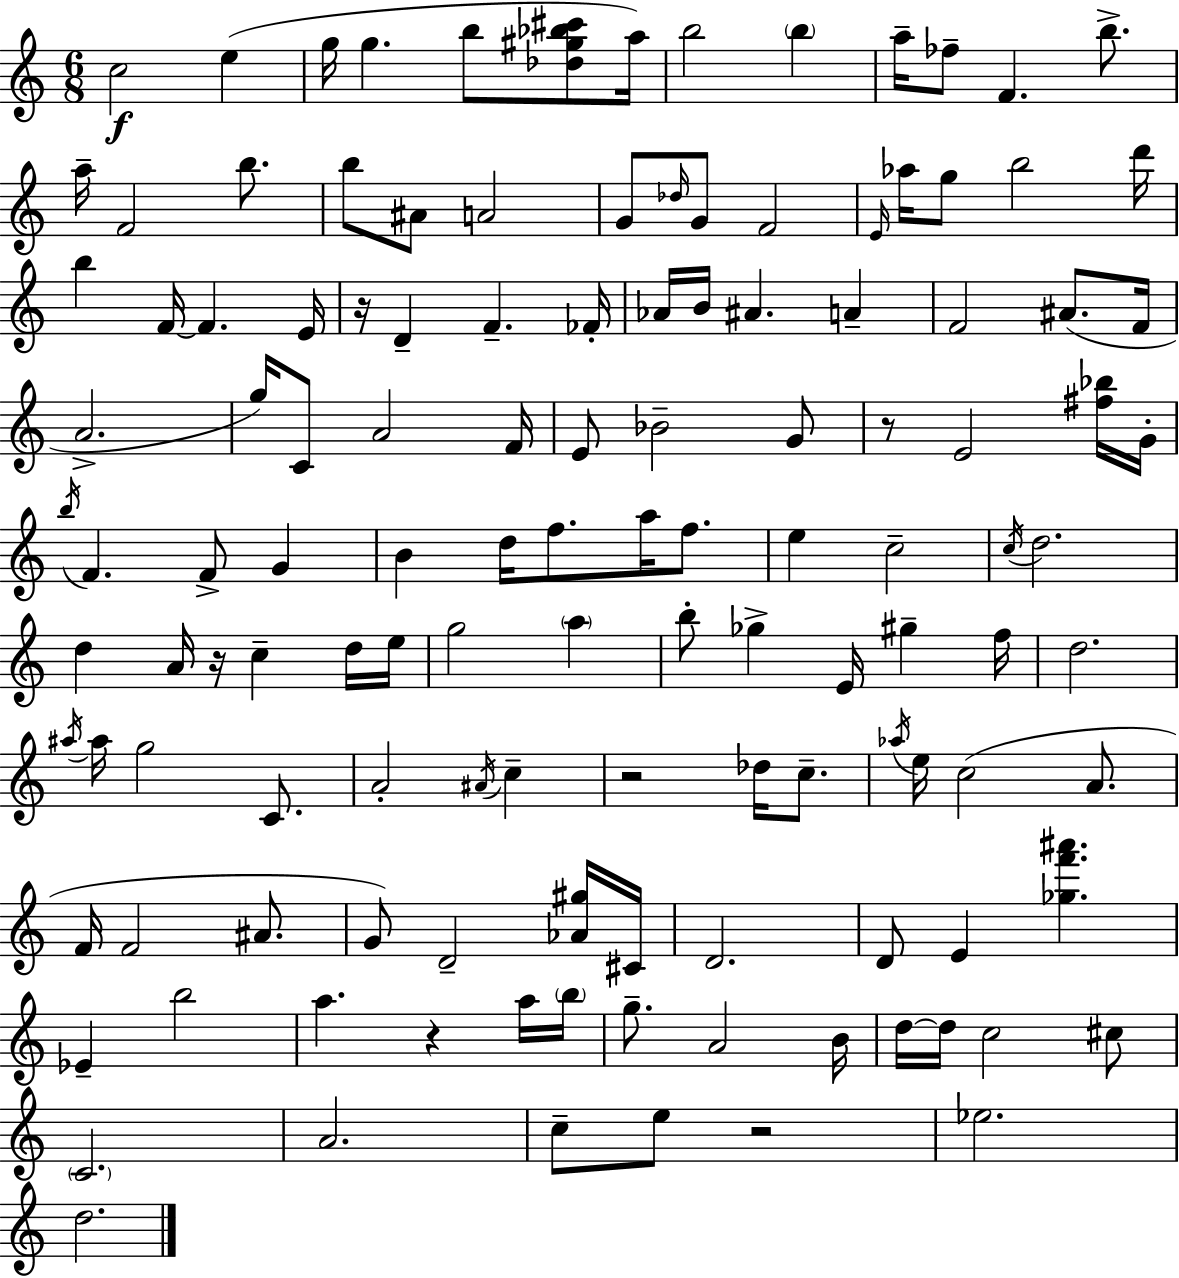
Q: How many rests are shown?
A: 6